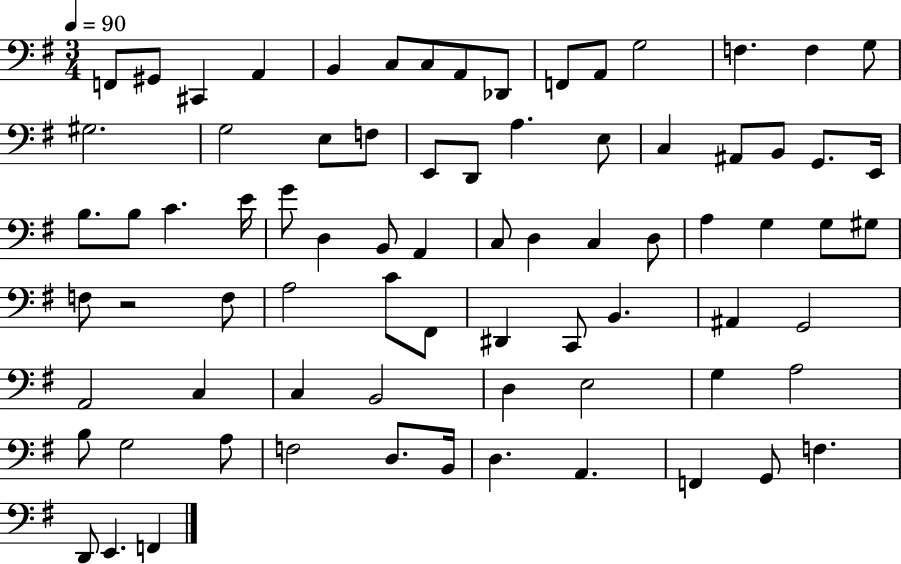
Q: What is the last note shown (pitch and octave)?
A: F2